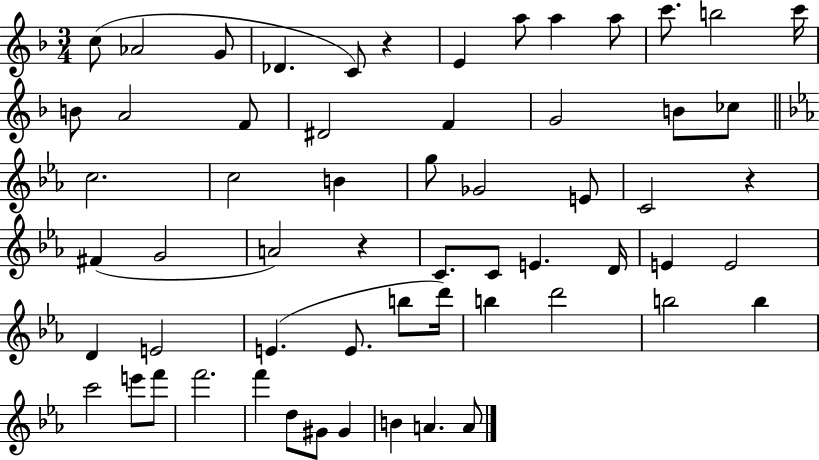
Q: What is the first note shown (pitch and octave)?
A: C5